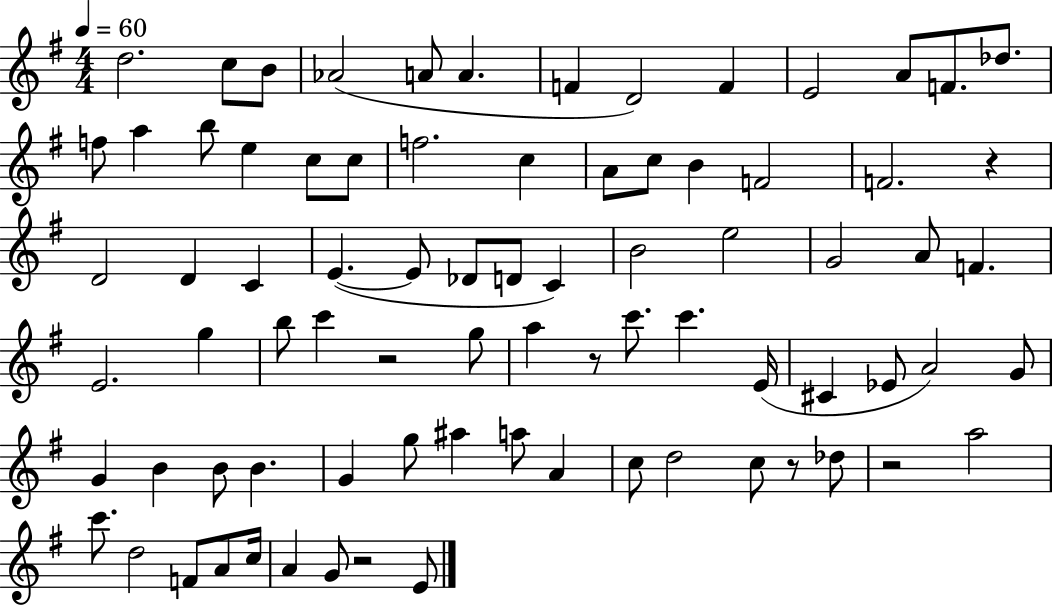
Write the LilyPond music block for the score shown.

{
  \clef treble
  \numericTimeSignature
  \time 4/4
  \key g \major
  \tempo 4 = 60
  d''2. c''8 b'8 | aes'2( a'8 a'4. | f'4 d'2) f'4 | e'2 a'8 f'8. des''8. | \break f''8 a''4 b''8 e''4 c''8 c''8 | f''2. c''4 | a'8 c''8 b'4 f'2 | f'2. r4 | \break d'2 d'4 c'4 | e'4.~( e'8 des'8 d'8 c'4) | b'2 e''2 | g'2 a'8 f'4. | \break e'2. g''4 | b''8 c'''4 r2 g''8 | a''4 r8 c'''8. c'''4. e'16( | cis'4 ees'8 a'2) g'8 | \break g'4 b'4 b'8 b'4. | g'4 g''8 ais''4 a''8 a'4 | c''8 d''2 c''8 r8 des''8 | r2 a''2 | \break c'''8. d''2 f'8 a'8 c''16 | a'4 g'8 r2 e'8 | \bar "|."
}